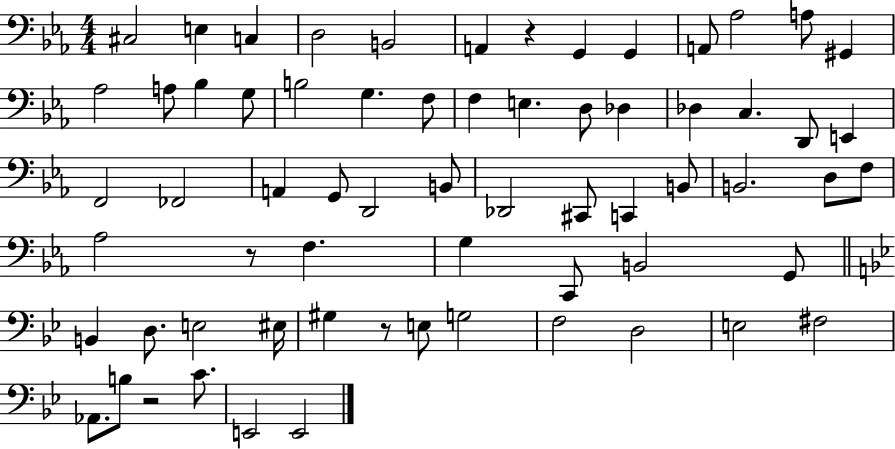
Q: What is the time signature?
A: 4/4